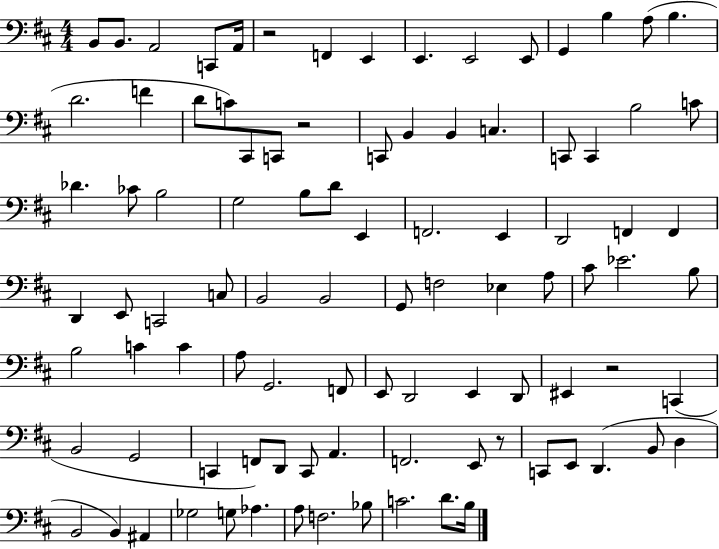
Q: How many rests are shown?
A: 4